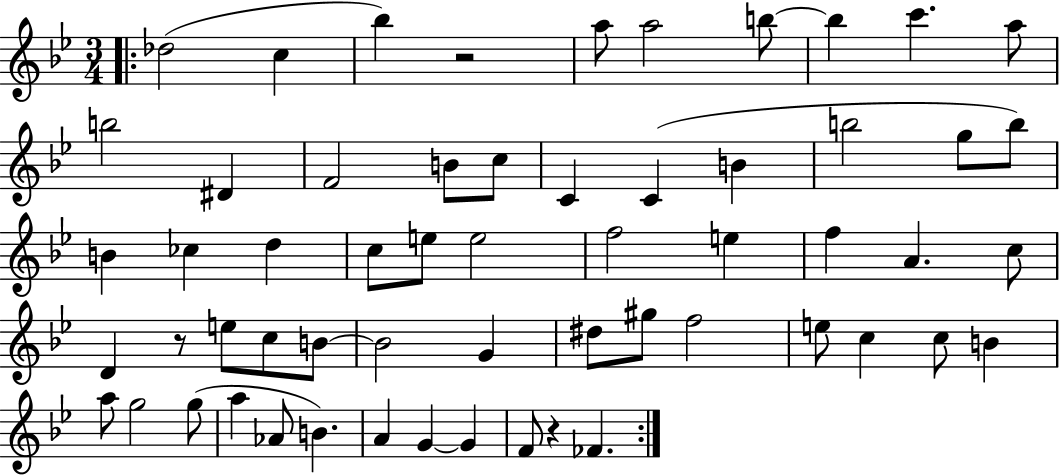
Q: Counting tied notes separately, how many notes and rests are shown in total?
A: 58